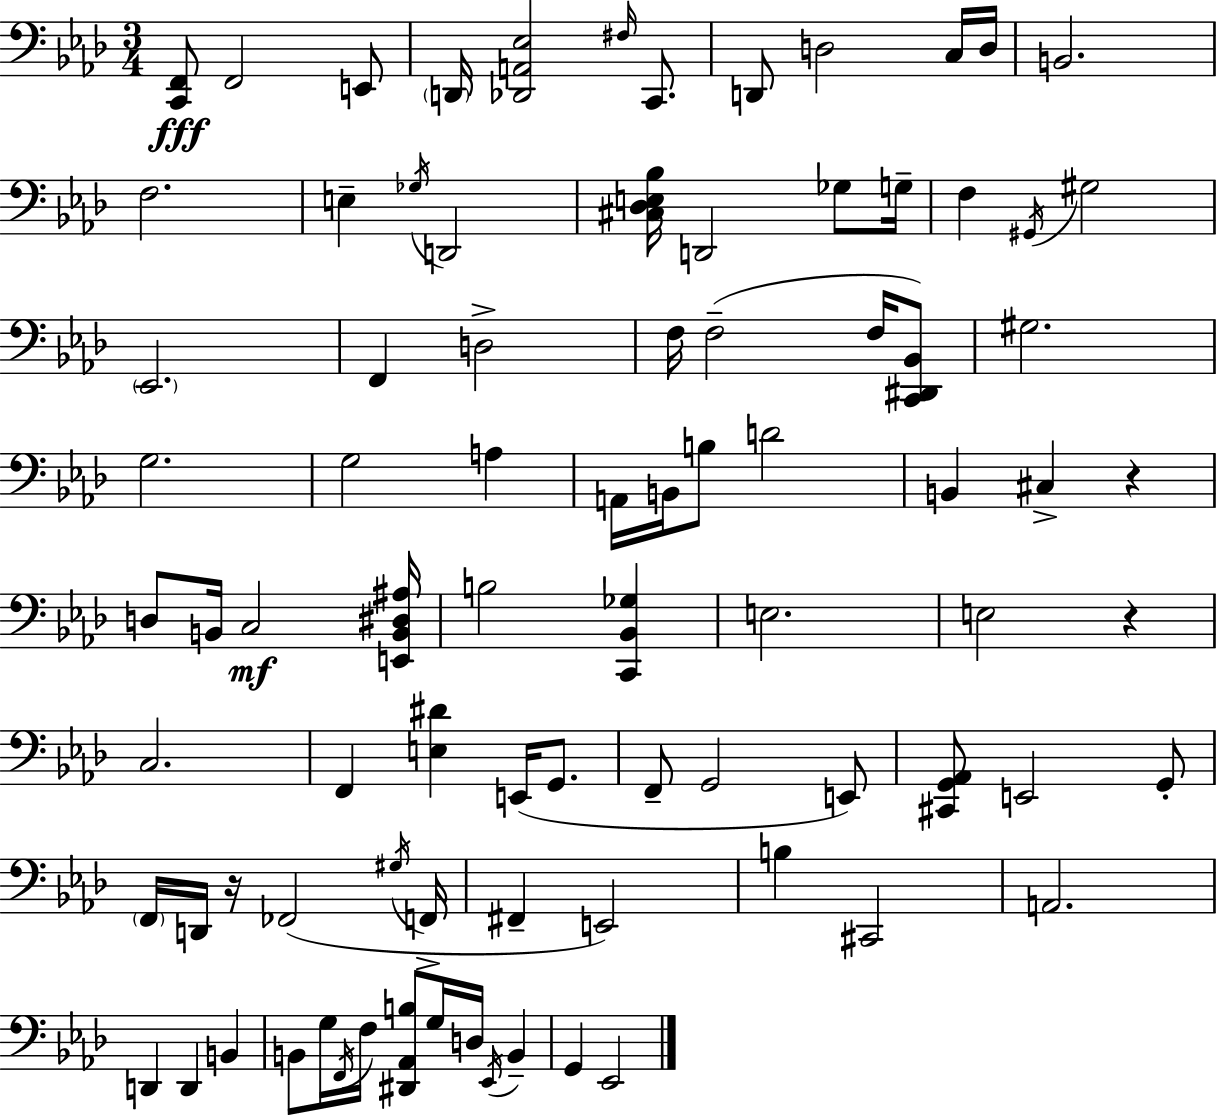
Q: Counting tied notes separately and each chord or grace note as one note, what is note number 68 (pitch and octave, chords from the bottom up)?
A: C#2